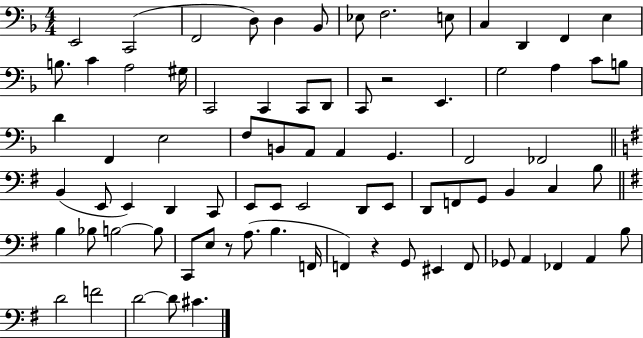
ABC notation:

X:1
T:
M:4/4
L:1/8
K:F clef=bass
E,,4 (C,,4 | F,,4 D,) D,2 B,, | _E, F,6 =E, | C,2 D,,2 F,,2 E,2 |
=B,3/2 C2 A,4 ^G,/2 | C,,4 C,,2 C,, D,, | C,, z4 E,,3 | G,4 A,2 C =B, |
D2 F,,2 E,4 | F, =B,, A,, A,,2 G,,3 | F,,4 _F,,4 ||
K:G clef=bass
(B,,2 E,, E,,2) D,,2 C,, | E,, E,, E,,4 D,, E,, | D,, =F,, G,, B,,2 C,2 B, ||
K:Em clef=bass
B,2 _B, =B,4- =B, | C,, E, z (A,3/2 B,3 =F,,/2 | =F,,2) z2 G,, ^E,,2 =F,, | _G,, A,,2 _F,,2 A,,2 B, |
D4 =F4 | D4- D ^C3 |]